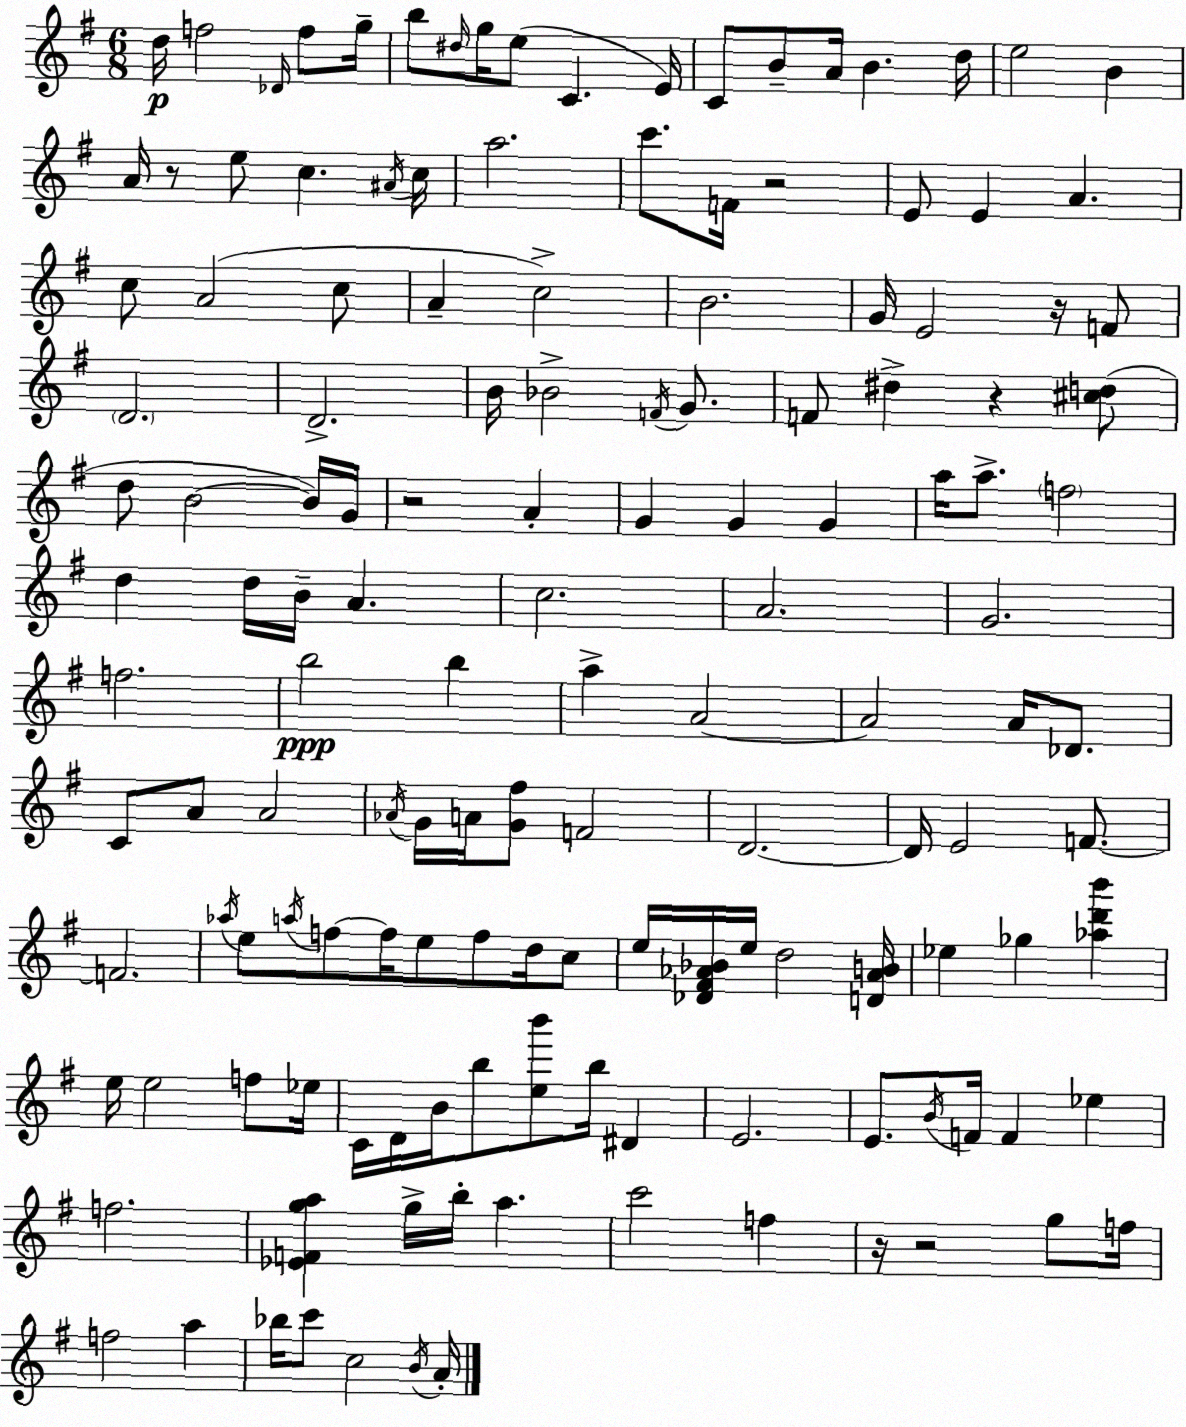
X:1
T:
M:6/8
L:1/8
K:G
!p!d/2 =f4 {_D/2} =f !tenuto!g/2 | b {^d/2} g/2 (e C3 E/2) | C !tenuto!B A/2 B3 d/2 | e4 B2 |
A/2 z e c3 {/^A/2} c/2 | a6 | c'3/2 =F/2 z4 | E E2 A3 |
c (A4 c | !tenuto!A2 !accent!c4) | B6 | G/2 E4 z/2 =F |
D6 | !accent!D6 | B/2 !accent!_B4 {/=F/2} G3/2 | =F !accent!^d2 z2 ([^c=d] |
d B4- B/2) G/2 | z4 .A2 | G2 G2 G2 | a/2 !accent!a3/2 =f4 |
d2 d/2 !tenuto!B/2 A3 | c6 | A6 | G6 |
=f6 | !ppp!b4 b2 | !accent!a2 A4- | A4 A/2 _D3/2 |
C A A4 | {/_A/2} G/2 =A/2 [Gf] =F4 | D6- | D/2 E4 =F3/2- |
=F6 | {/_a/2} e {/=a/2} =f- =f/2 e =f d/2 c | e/2 [_DF_A_B]/2 e/2 =d4 [=D_A=B]/2 | _e2 _g2 [_ad'b']2 |
e/2 e4 =f _e/2 | C/2 D/2 B/2 b [eb'] b/2 ^D2 | E6 | E3/2 {/B/2} =F/2 =F2 _e2 |
=f6 | [_E=Fga]2 !accent!g/2 .b/2 a3 | c'4 =f2 | z/2 z4 g =f/2 |
=f4 a2 | _b/2 c' c4 {/=B/2} .A/2 |]